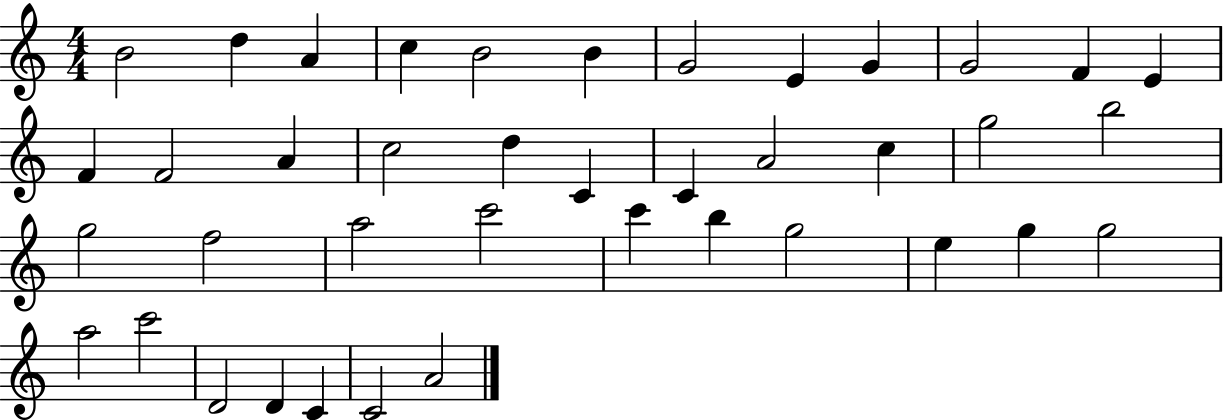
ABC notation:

X:1
T:
M:4/4
L:1/8
K:C
B4 d2 A2 | c2 B4 B2 | G4 E2 G2 | G4 F2 E2 |
F2 F4 A2 | c4 d2 C2 | C2 A4 c2 | g4 b4 |
g4 f4 | a4 c'4 | c'2 b2 g4 | e2 g2 g4 |
a4 c'4 | D4 D2 C2 | C4 A4 |]